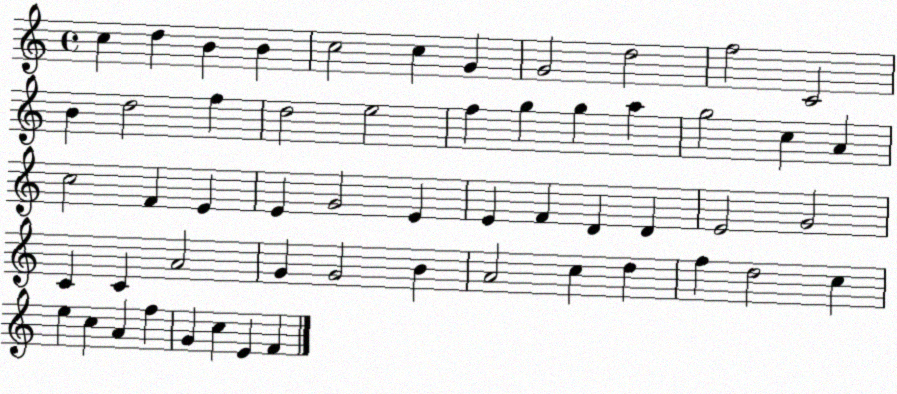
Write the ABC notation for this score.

X:1
T:
M:C
L:1/8
K:C
c2 d2 B2 B2 | c4 c2 G2 | G4 d4 | f4 C4 |
B2 d4 f2 | d4 e4 | f2 g2 g2 a2 | g4 c2 A2 |
c4 F2 E2 | E2 G4 E2 | E2 F2 D2 D2 | E4 G4 |
C2 C2 A4 | G2 G4 B2 | A4 c2 d2 | f2 d4 c2 |
e2 c2 A2 f2 | G2 c2 E2 F2 |]